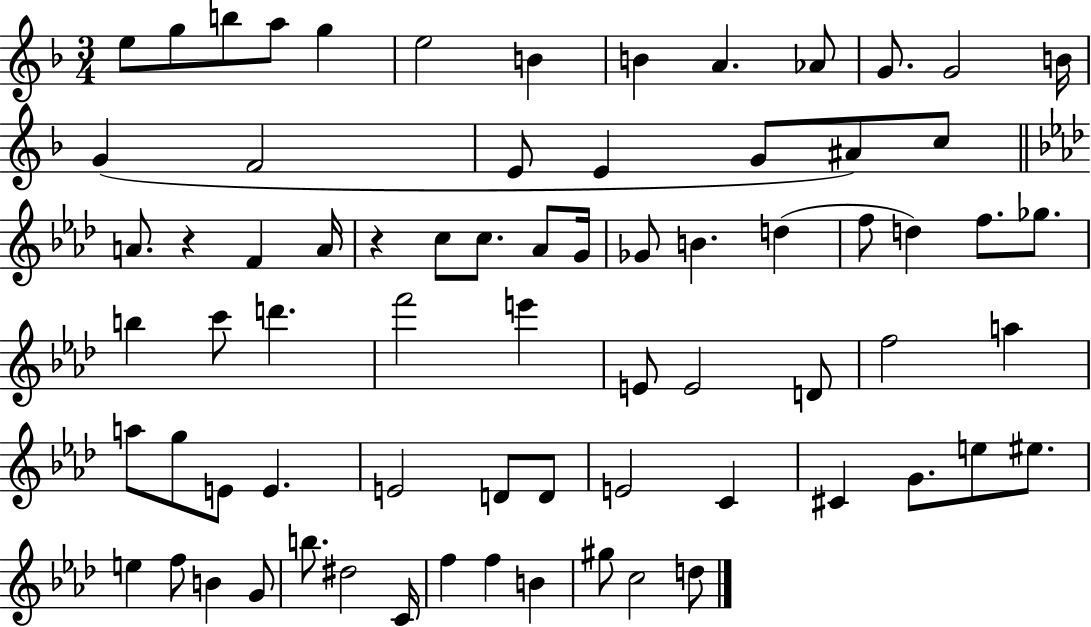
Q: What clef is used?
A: treble